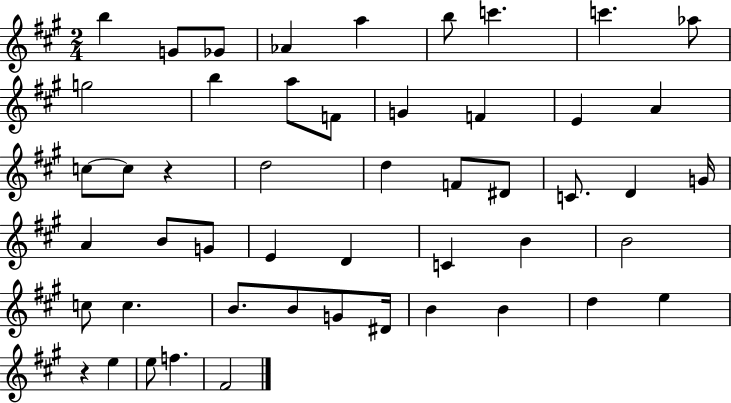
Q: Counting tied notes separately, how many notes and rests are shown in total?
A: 50